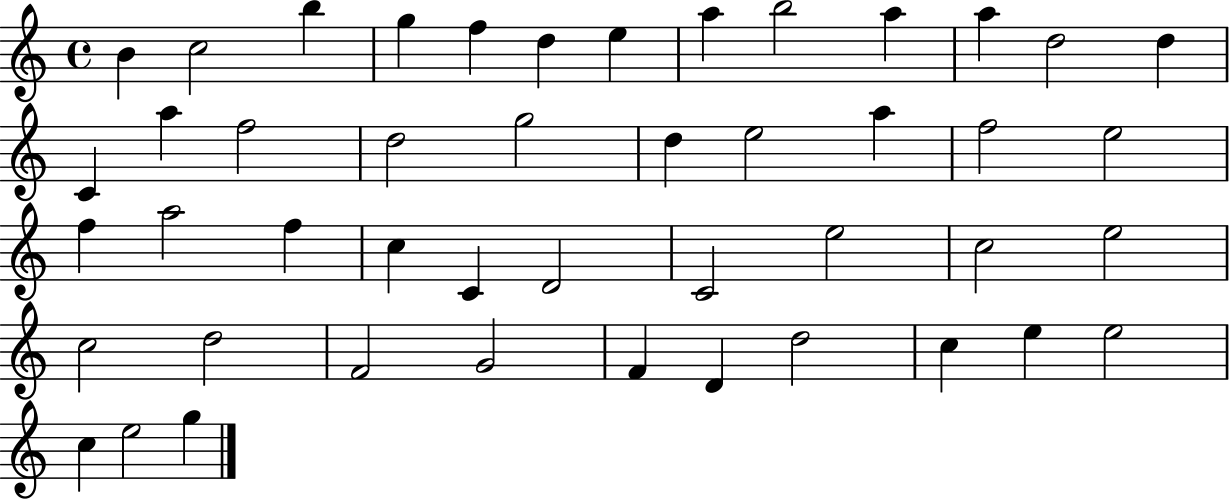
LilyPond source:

{
  \clef treble
  \time 4/4
  \defaultTimeSignature
  \key c \major
  b'4 c''2 b''4 | g''4 f''4 d''4 e''4 | a''4 b''2 a''4 | a''4 d''2 d''4 | \break c'4 a''4 f''2 | d''2 g''2 | d''4 e''2 a''4 | f''2 e''2 | \break f''4 a''2 f''4 | c''4 c'4 d'2 | c'2 e''2 | c''2 e''2 | \break c''2 d''2 | f'2 g'2 | f'4 d'4 d''2 | c''4 e''4 e''2 | \break c''4 e''2 g''4 | \bar "|."
}